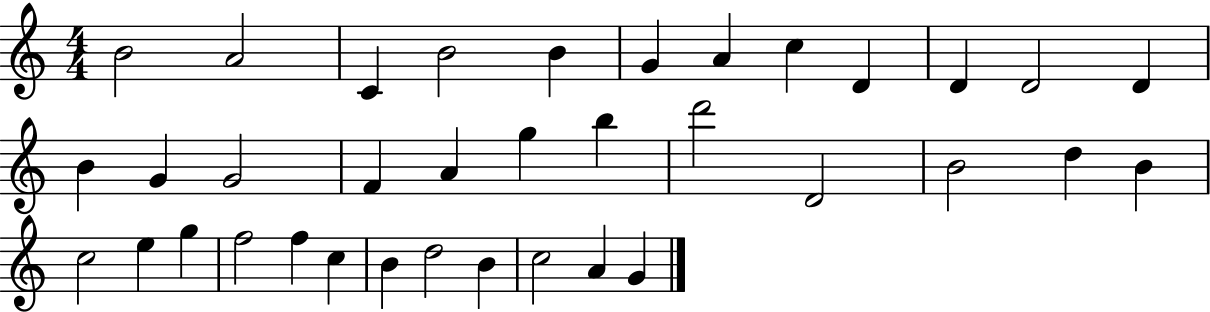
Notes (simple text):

B4/h A4/h C4/q B4/h B4/q G4/q A4/q C5/q D4/q D4/q D4/h D4/q B4/q G4/q G4/h F4/q A4/q G5/q B5/q D6/h D4/h B4/h D5/q B4/q C5/h E5/q G5/q F5/h F5/q C5/q B4/q D5/h B4/q C5/h A4/q G4/q